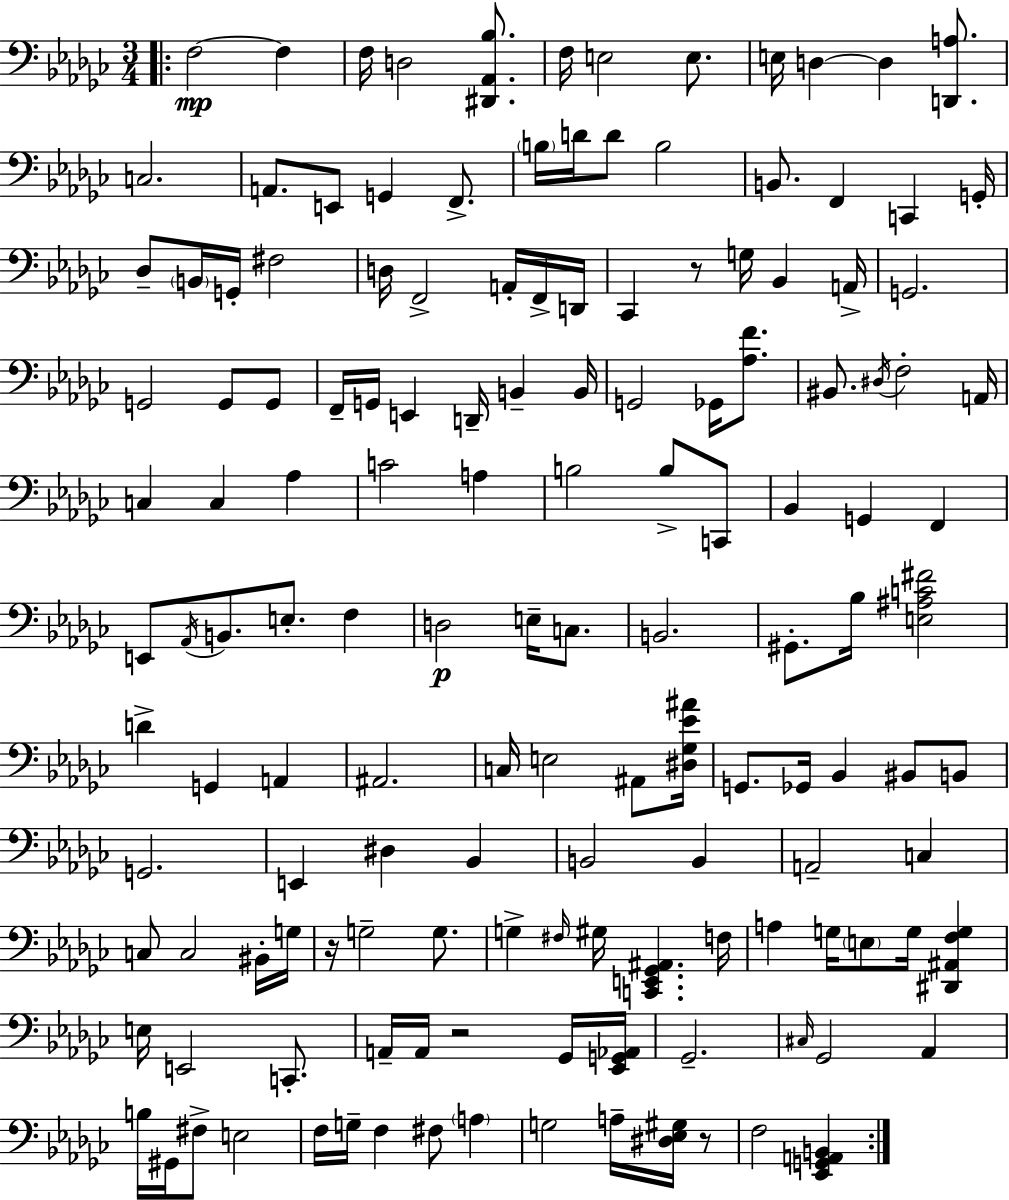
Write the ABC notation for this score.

X:1
T:
M:3/4
L:1/8
K:Ebm clef=bass
|: !mp!F,4- F,2 | F,/2 =D,4 [^D,,A,,B,]3/2 | F,/2 =E,4 =E,3/2 | =E,/2 =D,2- =D,2 [=D,,=A,]3/2 |
=C,6 | =A,,3/2 =E,, =G,,2 !accent!F,,3/2 | =B,/2 =D/2 =D =B,4 | =B,,3/2 F,,2 =C,,2 .=G,,/2 |
!tenuto!D, =B,,/2 .=G,,/2 ^F,4 | =D,/2 !accent!F,,4 .=A,,/2 !accent!F,,/2 =D,,/2 | C,,2 z =G,/2 B,,2 !accent!=A,,/2 | =G,,6 |
=G,,4 =G,, =G,, | !tenuto!F,,/2 =G,,/2 =E,,2 !tenuto!=D,,/2 !tenuto!=B,,2 =B,,/2 | =G,,4 _G,,/2 [A,F]3/2 | ^B,,3/2 {/^D,/2} .F,4 =A,,/2 |
=C,2 =C,2 A,2 | =C4 =A,2 | =B,4 !accent!=B, =C,, | B,,2 =G,,2 F,,2 |
=E,, {/A,,/2} =B,,3/2 .=E,3/2 F,2 | !p!=D,4 !tenuto!=E,/2 =C,3/2 | =B,,6 | .^G,,3/2 B,/2 [=E,^A,=C^F]4 |
!accent!=D2 =G,,2 =A,,2 | ^A,,6 | =C,/2 =E,4 ^A,, [^D,G,_E^A]/2 | =G,,3/2 _G,,/2 B,,2 ^B,, =B,, |
=G,,6 | =E,,2 ^D,2 B,,2 | =B,,4 =B,,2 | !tenuto!=A,,4 =C,2 |
=C, =C,4 .^B,,/2 =G,/2 | z/2 !tenuto!=G,4 =G,3/2 | !accent!=G,2 {^F,/2} ^G,/2 [=C,,=E,,_G,,^A,,]3 =F,/2 | =A,2 =G,/2 =E, =G,/2 [^D,,^A,,F,=G,]2 |
=E,/2 =E,,4 .=C,,3/2 | !tenuto!=A,,/2 =A,,/2 z4 G,,/2 [E,,=G,,_A,,]/2 | !tenuto!G,,6 | {^C,/2} G,,4 A,,2 |
=B,/2 ^G,,/2 !accent!^F, =E,4 | F,/2 !tenuto!=G,/2 F,2 ^F, =A,2 | =G,4 !tenuto!=A,/2 [^D,E,^G,]/2 z | F,4 [E,,=G,,=A,,=B,,]2 :|